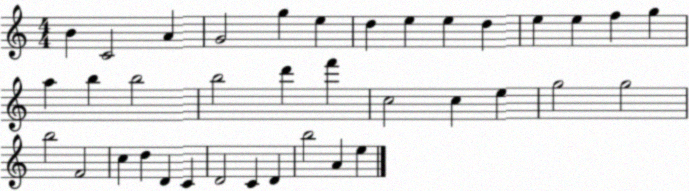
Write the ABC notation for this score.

X:1
T:
M:4/4
L:1/8
K:C
B2 C4 A2 | G4 g2 e2 | d2 e2 e2 d2 | e2 e2 f2 g2 |
a2 b2 b4 | b4 d'2 f'2 | c4 c2 e2 | g4 g4 |
b4 F4 | c2 d2 D2 C2 | D4 C2 D2 | b4 A2 e2 |]